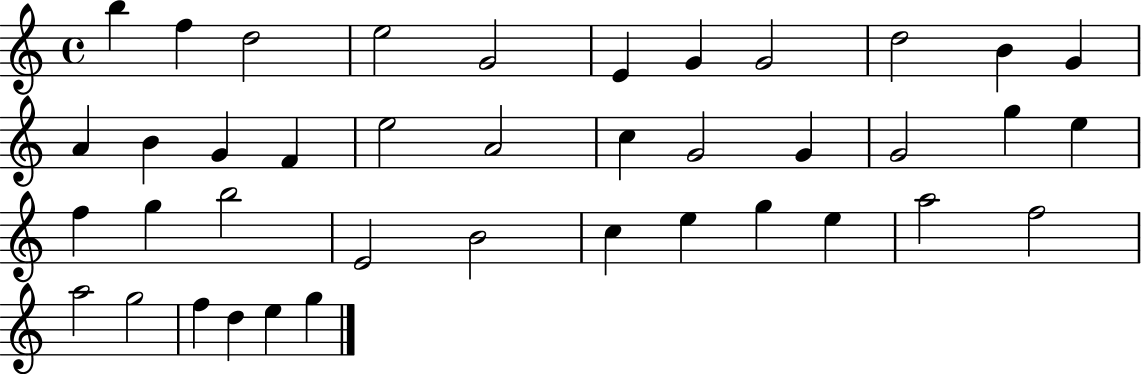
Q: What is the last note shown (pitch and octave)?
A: G5